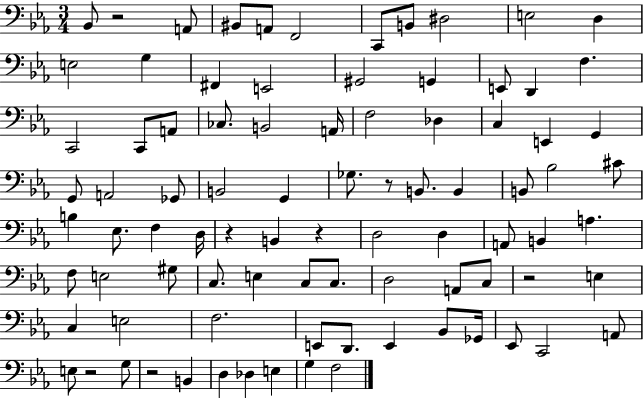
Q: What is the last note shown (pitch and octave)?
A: F3